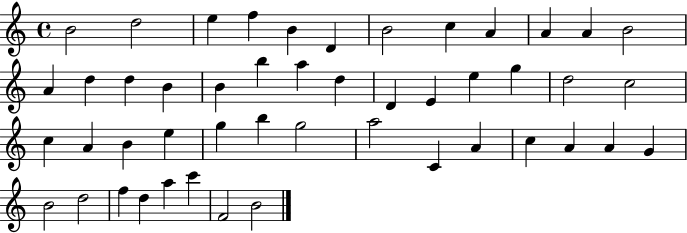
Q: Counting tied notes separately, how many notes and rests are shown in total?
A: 48